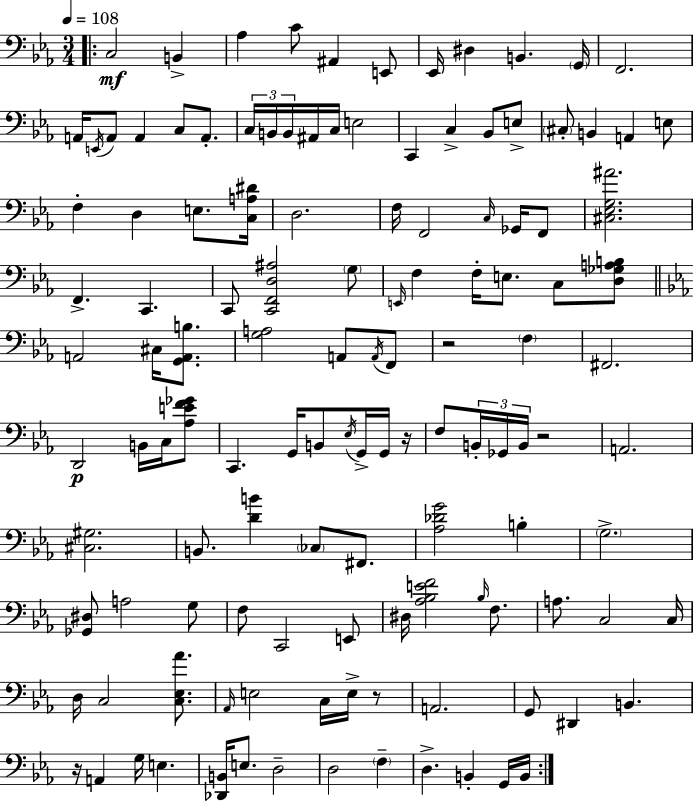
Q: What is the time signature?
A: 3/4